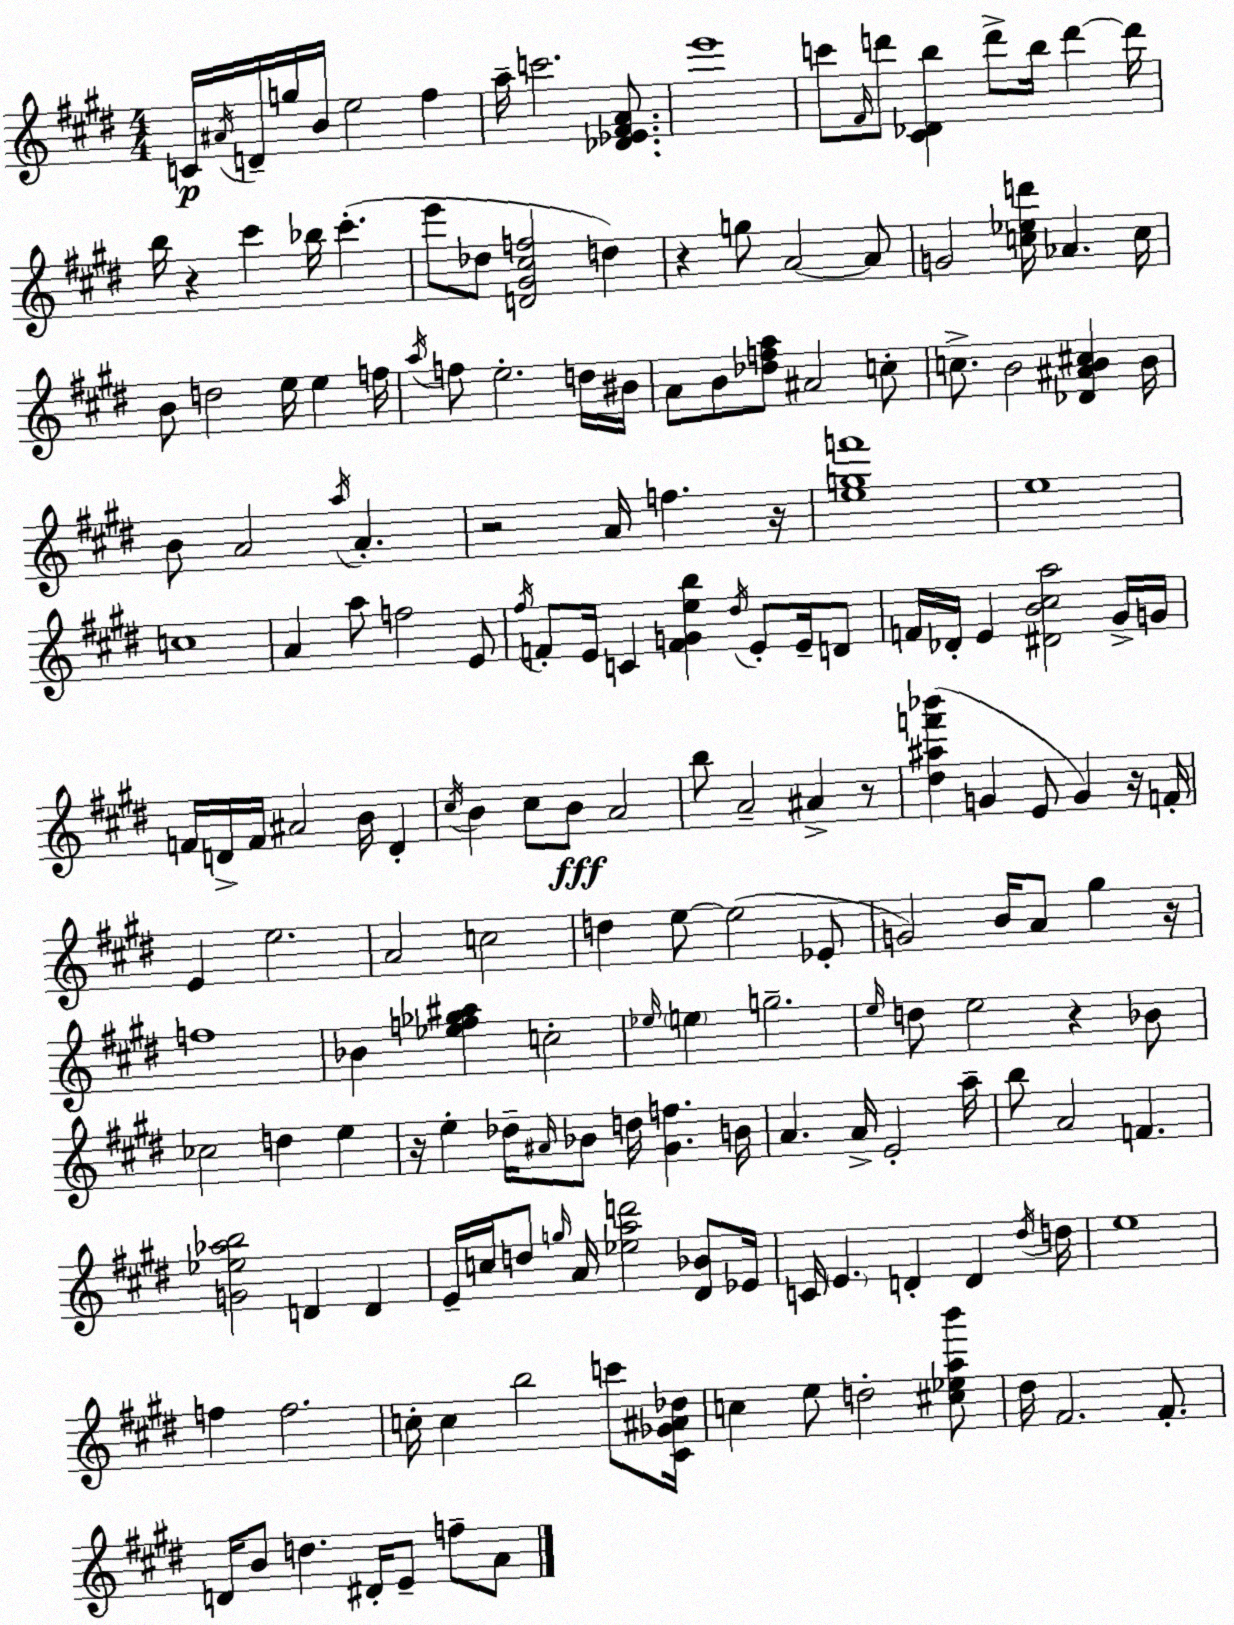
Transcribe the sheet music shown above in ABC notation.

X:1
T:
M:4/4
L:1/8
K:E
!p!=C/2 {/^A/2} !tenuto!=D/2 =g/2 B/2 e4 f2 | !tenuto!a/2 =c'6 [_D_EFA]3/2 | e'8 | =c' {F/2} =d' [^C_Db]2 !accent!=d' b/2 =d'2- =d'/2 |
b/2 z2 c'2 _b/2 (.c'3 | e' _d [=DGc=f]4 =d2) | z2 =g A4- A | =G4 [=c_e=d']/2 _A3 =c/2 |
B =d4 e/2 e2 =f/2 | {/a/2} =f .e6 =d/2 ^B/2 | A B [_d=fa] ^A4 .=c | !accent!=c3/2 B4 [_D^AB^c]2 B/2 |
B A4 {/a/2} .A3 | z4 A/2 =f3 z/2 | [e=g=f']8 | e8 |
=c8 | A2 a =f4 E | {/f/2} .=F E/2 =C2 [=F=Geb]2 {/d/2} .E !tenuto!E/2 =D | =F/2 ._D/2 E2 [^DBca]4 !accent!G/2 =G/2 |
=F/2 !accent!=D/2 =F/2 ^A4 B/2 .=D2 | {/c/2} B2 c !fff!B A4 | b !tenuto!A4 !accent!^A2 z | ([d^a=f'_b']2 =G2 E =G2) z/2 .=F/2 |
E2 e6 | A4 =c4 | =d2 e- (e4 ._E | =G4) B/2 A ^g2 z/2 |
=f8 | _B2 [_e=f_g^a]2 .=c4 | {_e/2} =e2 !tenuto!=g6 | {e/2} =d e4 z2 _B |
_c4 =d2 e2 | z/2 .e2 !tenuto!_d/2 {^A/2} _B =d/2 [G=f]3 =B/2 | A3 !accent!A/2 .E4 !tenuto!a/2 | b A4 =F3 |
[=G_e_ab]4 =D2 =D2 | !tenuto!E/2 =c/2 =d {=g/2} A/2 [_ea=d']4 [^D_B] _E/2 | =C/2 E3 .=D2 =D2 {/^d/2} =d/2 | e8 |
=f2 =f6 | .=c/2 =c2 b4 =c' [^C_G^A_d]/2 | =c2 e .=d4 [^c_eab'] | d/2 F6 .F3/2 |
=D/2 B =d3 .^D/2 !tenuto!E !tenuto!=f A |]